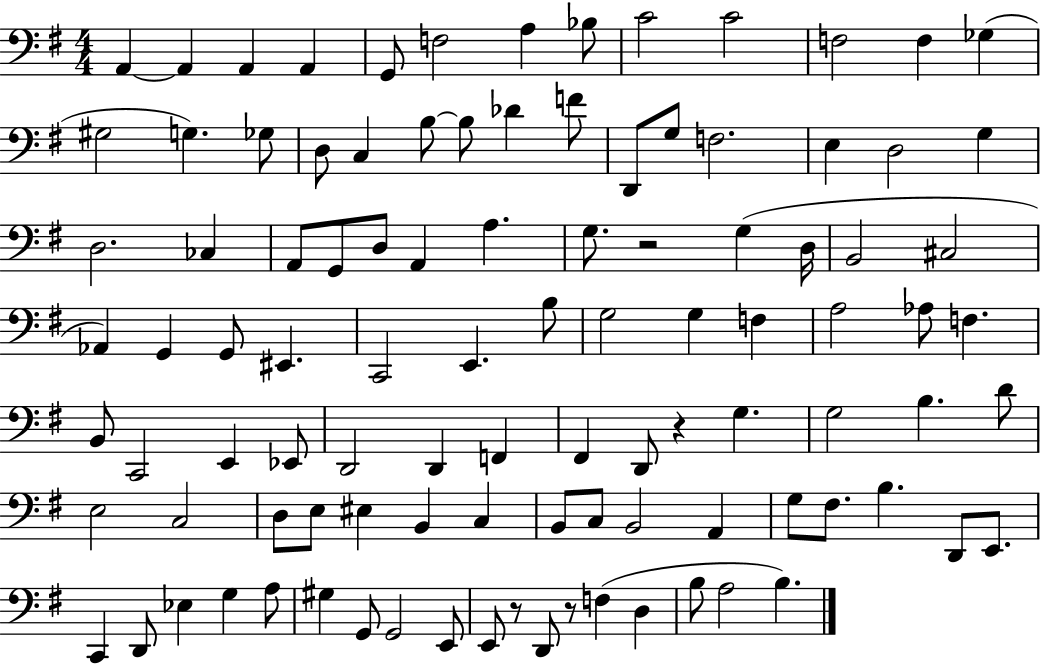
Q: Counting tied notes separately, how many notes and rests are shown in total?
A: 102